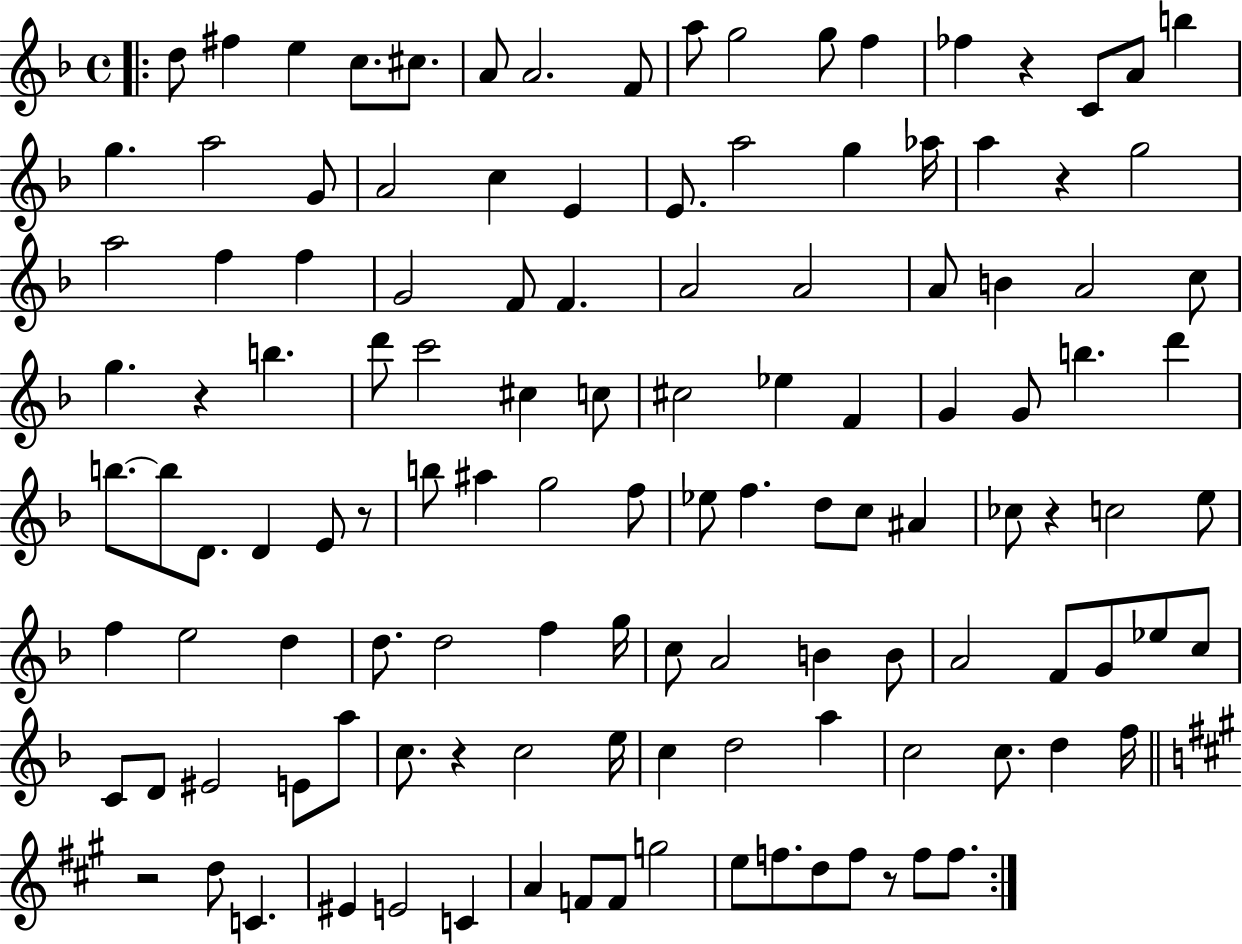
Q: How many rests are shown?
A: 8